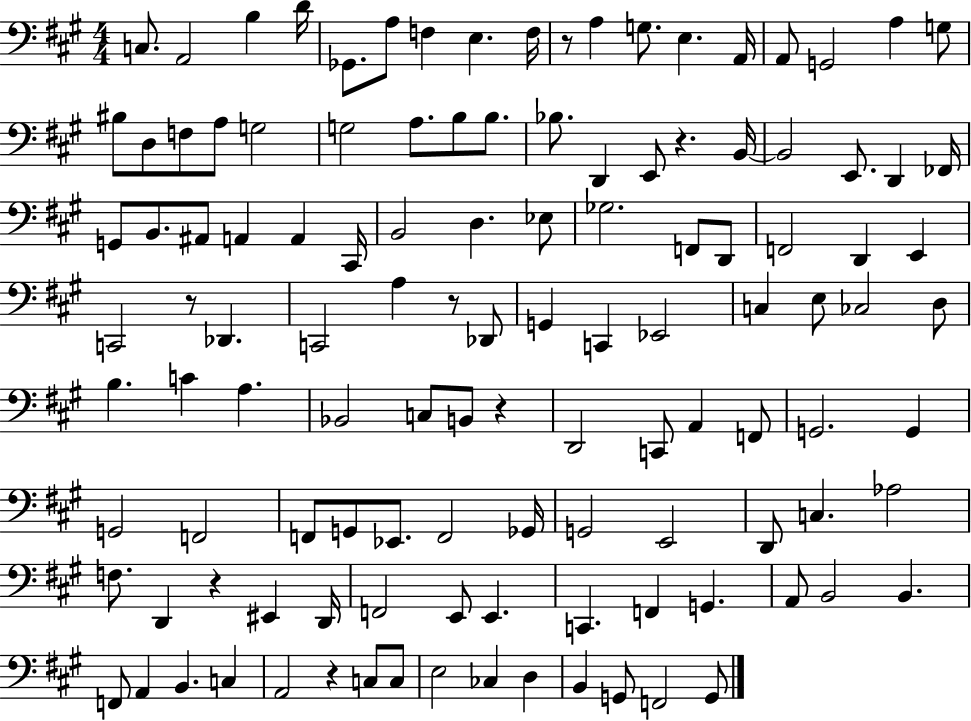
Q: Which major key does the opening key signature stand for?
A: A major